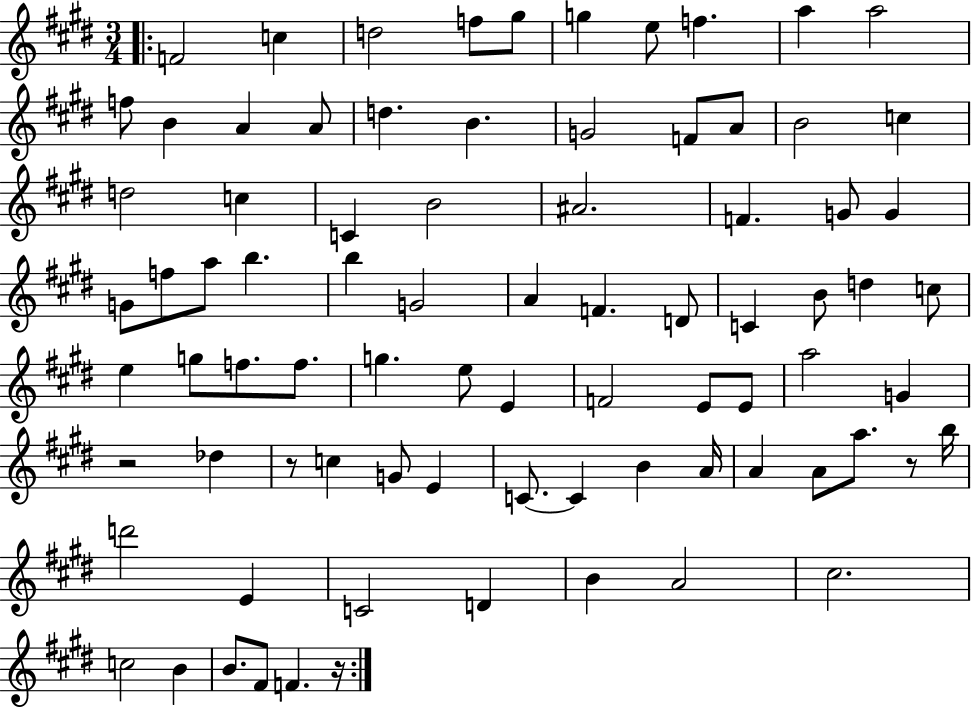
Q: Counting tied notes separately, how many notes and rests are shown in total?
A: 82